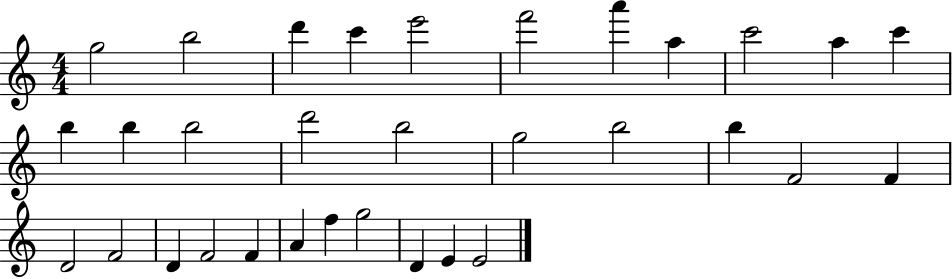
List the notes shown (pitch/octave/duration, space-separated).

G5/h B5/h D6/q C6/q E6/h F6/h A6/q A5/q C6/h A5/q C6/q B5/q B5/q B5/h D6/h B5/h G5/h B5/h B5/q F4/h F4/q D4/h F4/h D4/q F4/h F4/q A4/q F5/q G5/h D4/q E4/q E4/h